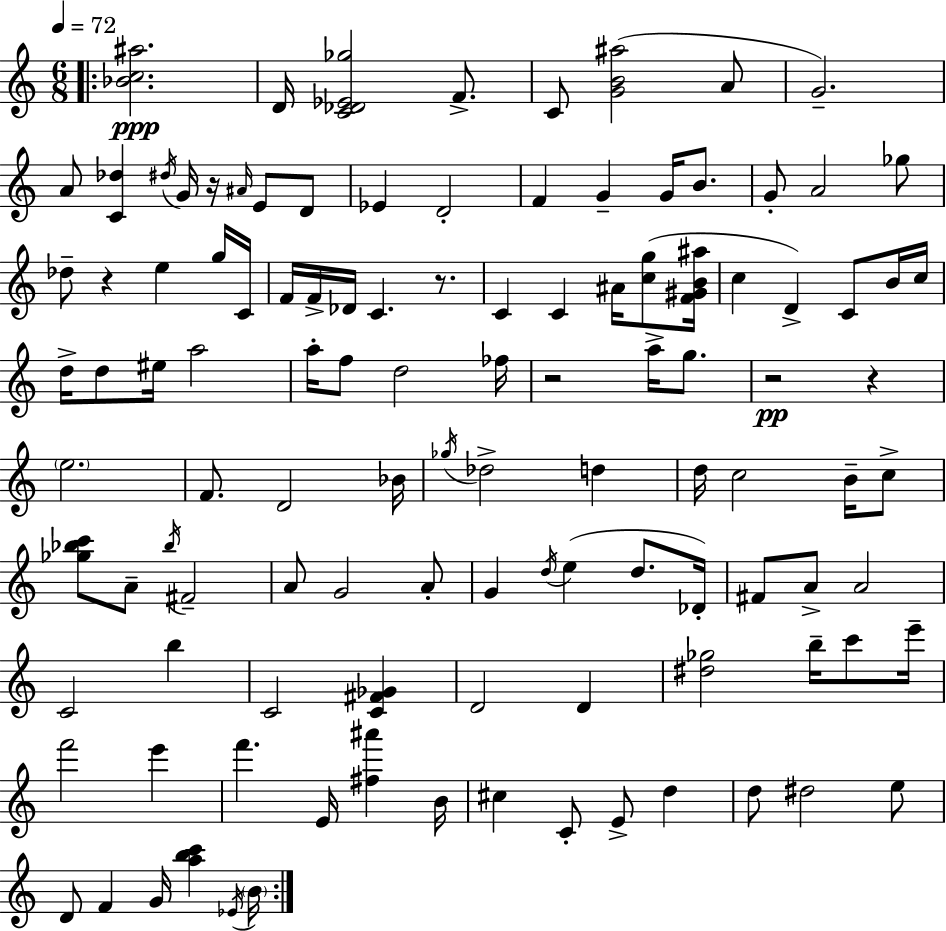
X:1
T:
M:6/8
L:1/8
Q:1/4=72
K:Am
|: !ppp![_Bc^a]6 | D/2 [C_D_E_g]4 !accent!F3/2 | C ([GB^a]4 =A | !tenuto!G6) |
A [C_d]2 {/^d/2} G/2 z/2 {^A/2} E =D | _E2 .D4 | F2 !tenuto!G2 G/2 B3/2 | .G A4 _g |
!tenuto!_d z2 e2 g/2 C/2 | F/2 !accent!F/2 _D/2 C3 z3/2 | C2 C2 ^A/2 ([cg] [F^GB^a]/2 | c2 !accent!D2) C B/2 c/2 |
!accent!d/2 d ^e/2 a4 | .a/2 f d4 _f/2 | z4 !accent!a/2 g3/2 | !pp!z4 z2 |
e6 | F3/2 D4 _B/2 | {/_g/2} !accent!_d4 =d2 | d/2 c4 !tenuto!B/2 !accent!c |
[_g_bc'] !tenuto!A {/_b/2} !tenuto!^F4 | A G4 .A | G2 {/d/2} (e2 d3/2 ._D/2) | ^F !accent!A A4 |
C4 b2 | C4 [C^F_G]2 | D4 D2 | [^d_g]4 !tenuto!b/2 c' !tenuto!e'/2 |
f'4 e'2 | f'3 E/2 [^f^a']2 B/2 | ^c2 .=C !accent!E d2 | d ^d4 e |
D F2 G/2 [abc']2 {/_E/2} B/2 :|